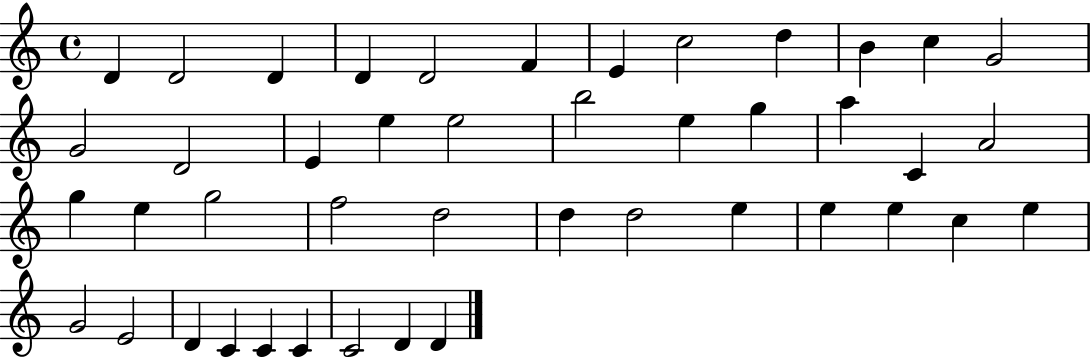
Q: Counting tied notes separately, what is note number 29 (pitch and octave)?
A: D5